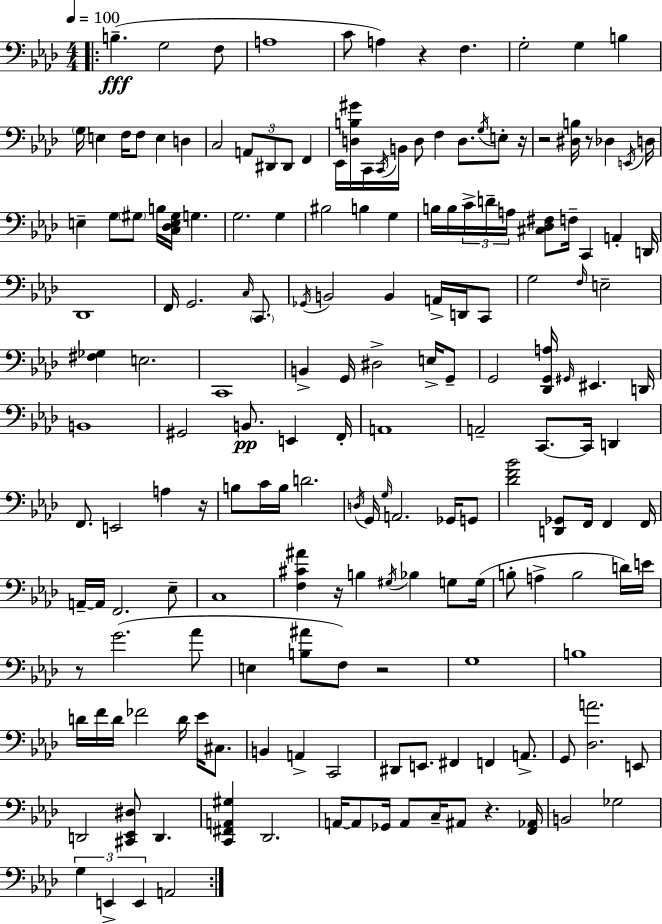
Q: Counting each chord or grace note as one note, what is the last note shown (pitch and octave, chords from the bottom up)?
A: A2